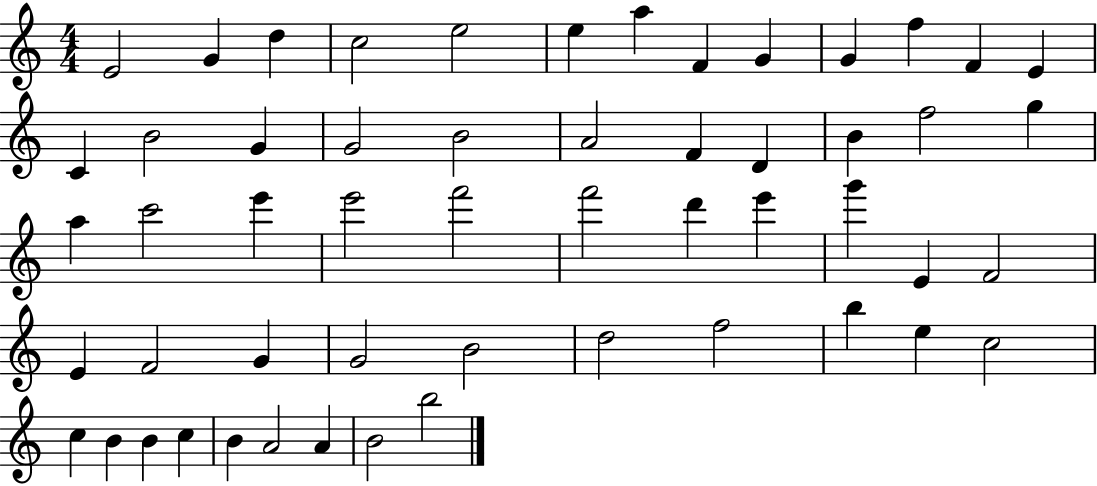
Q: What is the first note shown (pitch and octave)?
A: E4